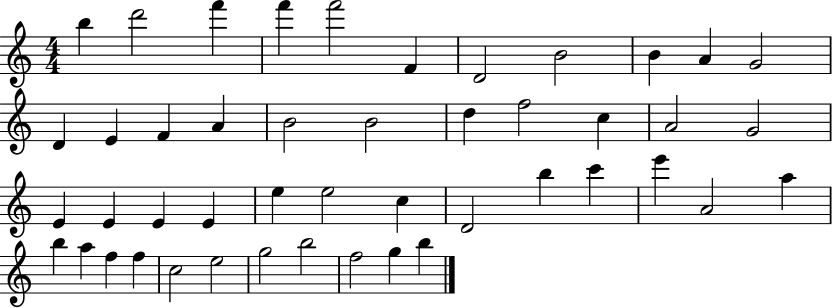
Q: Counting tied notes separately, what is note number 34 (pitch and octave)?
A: A4